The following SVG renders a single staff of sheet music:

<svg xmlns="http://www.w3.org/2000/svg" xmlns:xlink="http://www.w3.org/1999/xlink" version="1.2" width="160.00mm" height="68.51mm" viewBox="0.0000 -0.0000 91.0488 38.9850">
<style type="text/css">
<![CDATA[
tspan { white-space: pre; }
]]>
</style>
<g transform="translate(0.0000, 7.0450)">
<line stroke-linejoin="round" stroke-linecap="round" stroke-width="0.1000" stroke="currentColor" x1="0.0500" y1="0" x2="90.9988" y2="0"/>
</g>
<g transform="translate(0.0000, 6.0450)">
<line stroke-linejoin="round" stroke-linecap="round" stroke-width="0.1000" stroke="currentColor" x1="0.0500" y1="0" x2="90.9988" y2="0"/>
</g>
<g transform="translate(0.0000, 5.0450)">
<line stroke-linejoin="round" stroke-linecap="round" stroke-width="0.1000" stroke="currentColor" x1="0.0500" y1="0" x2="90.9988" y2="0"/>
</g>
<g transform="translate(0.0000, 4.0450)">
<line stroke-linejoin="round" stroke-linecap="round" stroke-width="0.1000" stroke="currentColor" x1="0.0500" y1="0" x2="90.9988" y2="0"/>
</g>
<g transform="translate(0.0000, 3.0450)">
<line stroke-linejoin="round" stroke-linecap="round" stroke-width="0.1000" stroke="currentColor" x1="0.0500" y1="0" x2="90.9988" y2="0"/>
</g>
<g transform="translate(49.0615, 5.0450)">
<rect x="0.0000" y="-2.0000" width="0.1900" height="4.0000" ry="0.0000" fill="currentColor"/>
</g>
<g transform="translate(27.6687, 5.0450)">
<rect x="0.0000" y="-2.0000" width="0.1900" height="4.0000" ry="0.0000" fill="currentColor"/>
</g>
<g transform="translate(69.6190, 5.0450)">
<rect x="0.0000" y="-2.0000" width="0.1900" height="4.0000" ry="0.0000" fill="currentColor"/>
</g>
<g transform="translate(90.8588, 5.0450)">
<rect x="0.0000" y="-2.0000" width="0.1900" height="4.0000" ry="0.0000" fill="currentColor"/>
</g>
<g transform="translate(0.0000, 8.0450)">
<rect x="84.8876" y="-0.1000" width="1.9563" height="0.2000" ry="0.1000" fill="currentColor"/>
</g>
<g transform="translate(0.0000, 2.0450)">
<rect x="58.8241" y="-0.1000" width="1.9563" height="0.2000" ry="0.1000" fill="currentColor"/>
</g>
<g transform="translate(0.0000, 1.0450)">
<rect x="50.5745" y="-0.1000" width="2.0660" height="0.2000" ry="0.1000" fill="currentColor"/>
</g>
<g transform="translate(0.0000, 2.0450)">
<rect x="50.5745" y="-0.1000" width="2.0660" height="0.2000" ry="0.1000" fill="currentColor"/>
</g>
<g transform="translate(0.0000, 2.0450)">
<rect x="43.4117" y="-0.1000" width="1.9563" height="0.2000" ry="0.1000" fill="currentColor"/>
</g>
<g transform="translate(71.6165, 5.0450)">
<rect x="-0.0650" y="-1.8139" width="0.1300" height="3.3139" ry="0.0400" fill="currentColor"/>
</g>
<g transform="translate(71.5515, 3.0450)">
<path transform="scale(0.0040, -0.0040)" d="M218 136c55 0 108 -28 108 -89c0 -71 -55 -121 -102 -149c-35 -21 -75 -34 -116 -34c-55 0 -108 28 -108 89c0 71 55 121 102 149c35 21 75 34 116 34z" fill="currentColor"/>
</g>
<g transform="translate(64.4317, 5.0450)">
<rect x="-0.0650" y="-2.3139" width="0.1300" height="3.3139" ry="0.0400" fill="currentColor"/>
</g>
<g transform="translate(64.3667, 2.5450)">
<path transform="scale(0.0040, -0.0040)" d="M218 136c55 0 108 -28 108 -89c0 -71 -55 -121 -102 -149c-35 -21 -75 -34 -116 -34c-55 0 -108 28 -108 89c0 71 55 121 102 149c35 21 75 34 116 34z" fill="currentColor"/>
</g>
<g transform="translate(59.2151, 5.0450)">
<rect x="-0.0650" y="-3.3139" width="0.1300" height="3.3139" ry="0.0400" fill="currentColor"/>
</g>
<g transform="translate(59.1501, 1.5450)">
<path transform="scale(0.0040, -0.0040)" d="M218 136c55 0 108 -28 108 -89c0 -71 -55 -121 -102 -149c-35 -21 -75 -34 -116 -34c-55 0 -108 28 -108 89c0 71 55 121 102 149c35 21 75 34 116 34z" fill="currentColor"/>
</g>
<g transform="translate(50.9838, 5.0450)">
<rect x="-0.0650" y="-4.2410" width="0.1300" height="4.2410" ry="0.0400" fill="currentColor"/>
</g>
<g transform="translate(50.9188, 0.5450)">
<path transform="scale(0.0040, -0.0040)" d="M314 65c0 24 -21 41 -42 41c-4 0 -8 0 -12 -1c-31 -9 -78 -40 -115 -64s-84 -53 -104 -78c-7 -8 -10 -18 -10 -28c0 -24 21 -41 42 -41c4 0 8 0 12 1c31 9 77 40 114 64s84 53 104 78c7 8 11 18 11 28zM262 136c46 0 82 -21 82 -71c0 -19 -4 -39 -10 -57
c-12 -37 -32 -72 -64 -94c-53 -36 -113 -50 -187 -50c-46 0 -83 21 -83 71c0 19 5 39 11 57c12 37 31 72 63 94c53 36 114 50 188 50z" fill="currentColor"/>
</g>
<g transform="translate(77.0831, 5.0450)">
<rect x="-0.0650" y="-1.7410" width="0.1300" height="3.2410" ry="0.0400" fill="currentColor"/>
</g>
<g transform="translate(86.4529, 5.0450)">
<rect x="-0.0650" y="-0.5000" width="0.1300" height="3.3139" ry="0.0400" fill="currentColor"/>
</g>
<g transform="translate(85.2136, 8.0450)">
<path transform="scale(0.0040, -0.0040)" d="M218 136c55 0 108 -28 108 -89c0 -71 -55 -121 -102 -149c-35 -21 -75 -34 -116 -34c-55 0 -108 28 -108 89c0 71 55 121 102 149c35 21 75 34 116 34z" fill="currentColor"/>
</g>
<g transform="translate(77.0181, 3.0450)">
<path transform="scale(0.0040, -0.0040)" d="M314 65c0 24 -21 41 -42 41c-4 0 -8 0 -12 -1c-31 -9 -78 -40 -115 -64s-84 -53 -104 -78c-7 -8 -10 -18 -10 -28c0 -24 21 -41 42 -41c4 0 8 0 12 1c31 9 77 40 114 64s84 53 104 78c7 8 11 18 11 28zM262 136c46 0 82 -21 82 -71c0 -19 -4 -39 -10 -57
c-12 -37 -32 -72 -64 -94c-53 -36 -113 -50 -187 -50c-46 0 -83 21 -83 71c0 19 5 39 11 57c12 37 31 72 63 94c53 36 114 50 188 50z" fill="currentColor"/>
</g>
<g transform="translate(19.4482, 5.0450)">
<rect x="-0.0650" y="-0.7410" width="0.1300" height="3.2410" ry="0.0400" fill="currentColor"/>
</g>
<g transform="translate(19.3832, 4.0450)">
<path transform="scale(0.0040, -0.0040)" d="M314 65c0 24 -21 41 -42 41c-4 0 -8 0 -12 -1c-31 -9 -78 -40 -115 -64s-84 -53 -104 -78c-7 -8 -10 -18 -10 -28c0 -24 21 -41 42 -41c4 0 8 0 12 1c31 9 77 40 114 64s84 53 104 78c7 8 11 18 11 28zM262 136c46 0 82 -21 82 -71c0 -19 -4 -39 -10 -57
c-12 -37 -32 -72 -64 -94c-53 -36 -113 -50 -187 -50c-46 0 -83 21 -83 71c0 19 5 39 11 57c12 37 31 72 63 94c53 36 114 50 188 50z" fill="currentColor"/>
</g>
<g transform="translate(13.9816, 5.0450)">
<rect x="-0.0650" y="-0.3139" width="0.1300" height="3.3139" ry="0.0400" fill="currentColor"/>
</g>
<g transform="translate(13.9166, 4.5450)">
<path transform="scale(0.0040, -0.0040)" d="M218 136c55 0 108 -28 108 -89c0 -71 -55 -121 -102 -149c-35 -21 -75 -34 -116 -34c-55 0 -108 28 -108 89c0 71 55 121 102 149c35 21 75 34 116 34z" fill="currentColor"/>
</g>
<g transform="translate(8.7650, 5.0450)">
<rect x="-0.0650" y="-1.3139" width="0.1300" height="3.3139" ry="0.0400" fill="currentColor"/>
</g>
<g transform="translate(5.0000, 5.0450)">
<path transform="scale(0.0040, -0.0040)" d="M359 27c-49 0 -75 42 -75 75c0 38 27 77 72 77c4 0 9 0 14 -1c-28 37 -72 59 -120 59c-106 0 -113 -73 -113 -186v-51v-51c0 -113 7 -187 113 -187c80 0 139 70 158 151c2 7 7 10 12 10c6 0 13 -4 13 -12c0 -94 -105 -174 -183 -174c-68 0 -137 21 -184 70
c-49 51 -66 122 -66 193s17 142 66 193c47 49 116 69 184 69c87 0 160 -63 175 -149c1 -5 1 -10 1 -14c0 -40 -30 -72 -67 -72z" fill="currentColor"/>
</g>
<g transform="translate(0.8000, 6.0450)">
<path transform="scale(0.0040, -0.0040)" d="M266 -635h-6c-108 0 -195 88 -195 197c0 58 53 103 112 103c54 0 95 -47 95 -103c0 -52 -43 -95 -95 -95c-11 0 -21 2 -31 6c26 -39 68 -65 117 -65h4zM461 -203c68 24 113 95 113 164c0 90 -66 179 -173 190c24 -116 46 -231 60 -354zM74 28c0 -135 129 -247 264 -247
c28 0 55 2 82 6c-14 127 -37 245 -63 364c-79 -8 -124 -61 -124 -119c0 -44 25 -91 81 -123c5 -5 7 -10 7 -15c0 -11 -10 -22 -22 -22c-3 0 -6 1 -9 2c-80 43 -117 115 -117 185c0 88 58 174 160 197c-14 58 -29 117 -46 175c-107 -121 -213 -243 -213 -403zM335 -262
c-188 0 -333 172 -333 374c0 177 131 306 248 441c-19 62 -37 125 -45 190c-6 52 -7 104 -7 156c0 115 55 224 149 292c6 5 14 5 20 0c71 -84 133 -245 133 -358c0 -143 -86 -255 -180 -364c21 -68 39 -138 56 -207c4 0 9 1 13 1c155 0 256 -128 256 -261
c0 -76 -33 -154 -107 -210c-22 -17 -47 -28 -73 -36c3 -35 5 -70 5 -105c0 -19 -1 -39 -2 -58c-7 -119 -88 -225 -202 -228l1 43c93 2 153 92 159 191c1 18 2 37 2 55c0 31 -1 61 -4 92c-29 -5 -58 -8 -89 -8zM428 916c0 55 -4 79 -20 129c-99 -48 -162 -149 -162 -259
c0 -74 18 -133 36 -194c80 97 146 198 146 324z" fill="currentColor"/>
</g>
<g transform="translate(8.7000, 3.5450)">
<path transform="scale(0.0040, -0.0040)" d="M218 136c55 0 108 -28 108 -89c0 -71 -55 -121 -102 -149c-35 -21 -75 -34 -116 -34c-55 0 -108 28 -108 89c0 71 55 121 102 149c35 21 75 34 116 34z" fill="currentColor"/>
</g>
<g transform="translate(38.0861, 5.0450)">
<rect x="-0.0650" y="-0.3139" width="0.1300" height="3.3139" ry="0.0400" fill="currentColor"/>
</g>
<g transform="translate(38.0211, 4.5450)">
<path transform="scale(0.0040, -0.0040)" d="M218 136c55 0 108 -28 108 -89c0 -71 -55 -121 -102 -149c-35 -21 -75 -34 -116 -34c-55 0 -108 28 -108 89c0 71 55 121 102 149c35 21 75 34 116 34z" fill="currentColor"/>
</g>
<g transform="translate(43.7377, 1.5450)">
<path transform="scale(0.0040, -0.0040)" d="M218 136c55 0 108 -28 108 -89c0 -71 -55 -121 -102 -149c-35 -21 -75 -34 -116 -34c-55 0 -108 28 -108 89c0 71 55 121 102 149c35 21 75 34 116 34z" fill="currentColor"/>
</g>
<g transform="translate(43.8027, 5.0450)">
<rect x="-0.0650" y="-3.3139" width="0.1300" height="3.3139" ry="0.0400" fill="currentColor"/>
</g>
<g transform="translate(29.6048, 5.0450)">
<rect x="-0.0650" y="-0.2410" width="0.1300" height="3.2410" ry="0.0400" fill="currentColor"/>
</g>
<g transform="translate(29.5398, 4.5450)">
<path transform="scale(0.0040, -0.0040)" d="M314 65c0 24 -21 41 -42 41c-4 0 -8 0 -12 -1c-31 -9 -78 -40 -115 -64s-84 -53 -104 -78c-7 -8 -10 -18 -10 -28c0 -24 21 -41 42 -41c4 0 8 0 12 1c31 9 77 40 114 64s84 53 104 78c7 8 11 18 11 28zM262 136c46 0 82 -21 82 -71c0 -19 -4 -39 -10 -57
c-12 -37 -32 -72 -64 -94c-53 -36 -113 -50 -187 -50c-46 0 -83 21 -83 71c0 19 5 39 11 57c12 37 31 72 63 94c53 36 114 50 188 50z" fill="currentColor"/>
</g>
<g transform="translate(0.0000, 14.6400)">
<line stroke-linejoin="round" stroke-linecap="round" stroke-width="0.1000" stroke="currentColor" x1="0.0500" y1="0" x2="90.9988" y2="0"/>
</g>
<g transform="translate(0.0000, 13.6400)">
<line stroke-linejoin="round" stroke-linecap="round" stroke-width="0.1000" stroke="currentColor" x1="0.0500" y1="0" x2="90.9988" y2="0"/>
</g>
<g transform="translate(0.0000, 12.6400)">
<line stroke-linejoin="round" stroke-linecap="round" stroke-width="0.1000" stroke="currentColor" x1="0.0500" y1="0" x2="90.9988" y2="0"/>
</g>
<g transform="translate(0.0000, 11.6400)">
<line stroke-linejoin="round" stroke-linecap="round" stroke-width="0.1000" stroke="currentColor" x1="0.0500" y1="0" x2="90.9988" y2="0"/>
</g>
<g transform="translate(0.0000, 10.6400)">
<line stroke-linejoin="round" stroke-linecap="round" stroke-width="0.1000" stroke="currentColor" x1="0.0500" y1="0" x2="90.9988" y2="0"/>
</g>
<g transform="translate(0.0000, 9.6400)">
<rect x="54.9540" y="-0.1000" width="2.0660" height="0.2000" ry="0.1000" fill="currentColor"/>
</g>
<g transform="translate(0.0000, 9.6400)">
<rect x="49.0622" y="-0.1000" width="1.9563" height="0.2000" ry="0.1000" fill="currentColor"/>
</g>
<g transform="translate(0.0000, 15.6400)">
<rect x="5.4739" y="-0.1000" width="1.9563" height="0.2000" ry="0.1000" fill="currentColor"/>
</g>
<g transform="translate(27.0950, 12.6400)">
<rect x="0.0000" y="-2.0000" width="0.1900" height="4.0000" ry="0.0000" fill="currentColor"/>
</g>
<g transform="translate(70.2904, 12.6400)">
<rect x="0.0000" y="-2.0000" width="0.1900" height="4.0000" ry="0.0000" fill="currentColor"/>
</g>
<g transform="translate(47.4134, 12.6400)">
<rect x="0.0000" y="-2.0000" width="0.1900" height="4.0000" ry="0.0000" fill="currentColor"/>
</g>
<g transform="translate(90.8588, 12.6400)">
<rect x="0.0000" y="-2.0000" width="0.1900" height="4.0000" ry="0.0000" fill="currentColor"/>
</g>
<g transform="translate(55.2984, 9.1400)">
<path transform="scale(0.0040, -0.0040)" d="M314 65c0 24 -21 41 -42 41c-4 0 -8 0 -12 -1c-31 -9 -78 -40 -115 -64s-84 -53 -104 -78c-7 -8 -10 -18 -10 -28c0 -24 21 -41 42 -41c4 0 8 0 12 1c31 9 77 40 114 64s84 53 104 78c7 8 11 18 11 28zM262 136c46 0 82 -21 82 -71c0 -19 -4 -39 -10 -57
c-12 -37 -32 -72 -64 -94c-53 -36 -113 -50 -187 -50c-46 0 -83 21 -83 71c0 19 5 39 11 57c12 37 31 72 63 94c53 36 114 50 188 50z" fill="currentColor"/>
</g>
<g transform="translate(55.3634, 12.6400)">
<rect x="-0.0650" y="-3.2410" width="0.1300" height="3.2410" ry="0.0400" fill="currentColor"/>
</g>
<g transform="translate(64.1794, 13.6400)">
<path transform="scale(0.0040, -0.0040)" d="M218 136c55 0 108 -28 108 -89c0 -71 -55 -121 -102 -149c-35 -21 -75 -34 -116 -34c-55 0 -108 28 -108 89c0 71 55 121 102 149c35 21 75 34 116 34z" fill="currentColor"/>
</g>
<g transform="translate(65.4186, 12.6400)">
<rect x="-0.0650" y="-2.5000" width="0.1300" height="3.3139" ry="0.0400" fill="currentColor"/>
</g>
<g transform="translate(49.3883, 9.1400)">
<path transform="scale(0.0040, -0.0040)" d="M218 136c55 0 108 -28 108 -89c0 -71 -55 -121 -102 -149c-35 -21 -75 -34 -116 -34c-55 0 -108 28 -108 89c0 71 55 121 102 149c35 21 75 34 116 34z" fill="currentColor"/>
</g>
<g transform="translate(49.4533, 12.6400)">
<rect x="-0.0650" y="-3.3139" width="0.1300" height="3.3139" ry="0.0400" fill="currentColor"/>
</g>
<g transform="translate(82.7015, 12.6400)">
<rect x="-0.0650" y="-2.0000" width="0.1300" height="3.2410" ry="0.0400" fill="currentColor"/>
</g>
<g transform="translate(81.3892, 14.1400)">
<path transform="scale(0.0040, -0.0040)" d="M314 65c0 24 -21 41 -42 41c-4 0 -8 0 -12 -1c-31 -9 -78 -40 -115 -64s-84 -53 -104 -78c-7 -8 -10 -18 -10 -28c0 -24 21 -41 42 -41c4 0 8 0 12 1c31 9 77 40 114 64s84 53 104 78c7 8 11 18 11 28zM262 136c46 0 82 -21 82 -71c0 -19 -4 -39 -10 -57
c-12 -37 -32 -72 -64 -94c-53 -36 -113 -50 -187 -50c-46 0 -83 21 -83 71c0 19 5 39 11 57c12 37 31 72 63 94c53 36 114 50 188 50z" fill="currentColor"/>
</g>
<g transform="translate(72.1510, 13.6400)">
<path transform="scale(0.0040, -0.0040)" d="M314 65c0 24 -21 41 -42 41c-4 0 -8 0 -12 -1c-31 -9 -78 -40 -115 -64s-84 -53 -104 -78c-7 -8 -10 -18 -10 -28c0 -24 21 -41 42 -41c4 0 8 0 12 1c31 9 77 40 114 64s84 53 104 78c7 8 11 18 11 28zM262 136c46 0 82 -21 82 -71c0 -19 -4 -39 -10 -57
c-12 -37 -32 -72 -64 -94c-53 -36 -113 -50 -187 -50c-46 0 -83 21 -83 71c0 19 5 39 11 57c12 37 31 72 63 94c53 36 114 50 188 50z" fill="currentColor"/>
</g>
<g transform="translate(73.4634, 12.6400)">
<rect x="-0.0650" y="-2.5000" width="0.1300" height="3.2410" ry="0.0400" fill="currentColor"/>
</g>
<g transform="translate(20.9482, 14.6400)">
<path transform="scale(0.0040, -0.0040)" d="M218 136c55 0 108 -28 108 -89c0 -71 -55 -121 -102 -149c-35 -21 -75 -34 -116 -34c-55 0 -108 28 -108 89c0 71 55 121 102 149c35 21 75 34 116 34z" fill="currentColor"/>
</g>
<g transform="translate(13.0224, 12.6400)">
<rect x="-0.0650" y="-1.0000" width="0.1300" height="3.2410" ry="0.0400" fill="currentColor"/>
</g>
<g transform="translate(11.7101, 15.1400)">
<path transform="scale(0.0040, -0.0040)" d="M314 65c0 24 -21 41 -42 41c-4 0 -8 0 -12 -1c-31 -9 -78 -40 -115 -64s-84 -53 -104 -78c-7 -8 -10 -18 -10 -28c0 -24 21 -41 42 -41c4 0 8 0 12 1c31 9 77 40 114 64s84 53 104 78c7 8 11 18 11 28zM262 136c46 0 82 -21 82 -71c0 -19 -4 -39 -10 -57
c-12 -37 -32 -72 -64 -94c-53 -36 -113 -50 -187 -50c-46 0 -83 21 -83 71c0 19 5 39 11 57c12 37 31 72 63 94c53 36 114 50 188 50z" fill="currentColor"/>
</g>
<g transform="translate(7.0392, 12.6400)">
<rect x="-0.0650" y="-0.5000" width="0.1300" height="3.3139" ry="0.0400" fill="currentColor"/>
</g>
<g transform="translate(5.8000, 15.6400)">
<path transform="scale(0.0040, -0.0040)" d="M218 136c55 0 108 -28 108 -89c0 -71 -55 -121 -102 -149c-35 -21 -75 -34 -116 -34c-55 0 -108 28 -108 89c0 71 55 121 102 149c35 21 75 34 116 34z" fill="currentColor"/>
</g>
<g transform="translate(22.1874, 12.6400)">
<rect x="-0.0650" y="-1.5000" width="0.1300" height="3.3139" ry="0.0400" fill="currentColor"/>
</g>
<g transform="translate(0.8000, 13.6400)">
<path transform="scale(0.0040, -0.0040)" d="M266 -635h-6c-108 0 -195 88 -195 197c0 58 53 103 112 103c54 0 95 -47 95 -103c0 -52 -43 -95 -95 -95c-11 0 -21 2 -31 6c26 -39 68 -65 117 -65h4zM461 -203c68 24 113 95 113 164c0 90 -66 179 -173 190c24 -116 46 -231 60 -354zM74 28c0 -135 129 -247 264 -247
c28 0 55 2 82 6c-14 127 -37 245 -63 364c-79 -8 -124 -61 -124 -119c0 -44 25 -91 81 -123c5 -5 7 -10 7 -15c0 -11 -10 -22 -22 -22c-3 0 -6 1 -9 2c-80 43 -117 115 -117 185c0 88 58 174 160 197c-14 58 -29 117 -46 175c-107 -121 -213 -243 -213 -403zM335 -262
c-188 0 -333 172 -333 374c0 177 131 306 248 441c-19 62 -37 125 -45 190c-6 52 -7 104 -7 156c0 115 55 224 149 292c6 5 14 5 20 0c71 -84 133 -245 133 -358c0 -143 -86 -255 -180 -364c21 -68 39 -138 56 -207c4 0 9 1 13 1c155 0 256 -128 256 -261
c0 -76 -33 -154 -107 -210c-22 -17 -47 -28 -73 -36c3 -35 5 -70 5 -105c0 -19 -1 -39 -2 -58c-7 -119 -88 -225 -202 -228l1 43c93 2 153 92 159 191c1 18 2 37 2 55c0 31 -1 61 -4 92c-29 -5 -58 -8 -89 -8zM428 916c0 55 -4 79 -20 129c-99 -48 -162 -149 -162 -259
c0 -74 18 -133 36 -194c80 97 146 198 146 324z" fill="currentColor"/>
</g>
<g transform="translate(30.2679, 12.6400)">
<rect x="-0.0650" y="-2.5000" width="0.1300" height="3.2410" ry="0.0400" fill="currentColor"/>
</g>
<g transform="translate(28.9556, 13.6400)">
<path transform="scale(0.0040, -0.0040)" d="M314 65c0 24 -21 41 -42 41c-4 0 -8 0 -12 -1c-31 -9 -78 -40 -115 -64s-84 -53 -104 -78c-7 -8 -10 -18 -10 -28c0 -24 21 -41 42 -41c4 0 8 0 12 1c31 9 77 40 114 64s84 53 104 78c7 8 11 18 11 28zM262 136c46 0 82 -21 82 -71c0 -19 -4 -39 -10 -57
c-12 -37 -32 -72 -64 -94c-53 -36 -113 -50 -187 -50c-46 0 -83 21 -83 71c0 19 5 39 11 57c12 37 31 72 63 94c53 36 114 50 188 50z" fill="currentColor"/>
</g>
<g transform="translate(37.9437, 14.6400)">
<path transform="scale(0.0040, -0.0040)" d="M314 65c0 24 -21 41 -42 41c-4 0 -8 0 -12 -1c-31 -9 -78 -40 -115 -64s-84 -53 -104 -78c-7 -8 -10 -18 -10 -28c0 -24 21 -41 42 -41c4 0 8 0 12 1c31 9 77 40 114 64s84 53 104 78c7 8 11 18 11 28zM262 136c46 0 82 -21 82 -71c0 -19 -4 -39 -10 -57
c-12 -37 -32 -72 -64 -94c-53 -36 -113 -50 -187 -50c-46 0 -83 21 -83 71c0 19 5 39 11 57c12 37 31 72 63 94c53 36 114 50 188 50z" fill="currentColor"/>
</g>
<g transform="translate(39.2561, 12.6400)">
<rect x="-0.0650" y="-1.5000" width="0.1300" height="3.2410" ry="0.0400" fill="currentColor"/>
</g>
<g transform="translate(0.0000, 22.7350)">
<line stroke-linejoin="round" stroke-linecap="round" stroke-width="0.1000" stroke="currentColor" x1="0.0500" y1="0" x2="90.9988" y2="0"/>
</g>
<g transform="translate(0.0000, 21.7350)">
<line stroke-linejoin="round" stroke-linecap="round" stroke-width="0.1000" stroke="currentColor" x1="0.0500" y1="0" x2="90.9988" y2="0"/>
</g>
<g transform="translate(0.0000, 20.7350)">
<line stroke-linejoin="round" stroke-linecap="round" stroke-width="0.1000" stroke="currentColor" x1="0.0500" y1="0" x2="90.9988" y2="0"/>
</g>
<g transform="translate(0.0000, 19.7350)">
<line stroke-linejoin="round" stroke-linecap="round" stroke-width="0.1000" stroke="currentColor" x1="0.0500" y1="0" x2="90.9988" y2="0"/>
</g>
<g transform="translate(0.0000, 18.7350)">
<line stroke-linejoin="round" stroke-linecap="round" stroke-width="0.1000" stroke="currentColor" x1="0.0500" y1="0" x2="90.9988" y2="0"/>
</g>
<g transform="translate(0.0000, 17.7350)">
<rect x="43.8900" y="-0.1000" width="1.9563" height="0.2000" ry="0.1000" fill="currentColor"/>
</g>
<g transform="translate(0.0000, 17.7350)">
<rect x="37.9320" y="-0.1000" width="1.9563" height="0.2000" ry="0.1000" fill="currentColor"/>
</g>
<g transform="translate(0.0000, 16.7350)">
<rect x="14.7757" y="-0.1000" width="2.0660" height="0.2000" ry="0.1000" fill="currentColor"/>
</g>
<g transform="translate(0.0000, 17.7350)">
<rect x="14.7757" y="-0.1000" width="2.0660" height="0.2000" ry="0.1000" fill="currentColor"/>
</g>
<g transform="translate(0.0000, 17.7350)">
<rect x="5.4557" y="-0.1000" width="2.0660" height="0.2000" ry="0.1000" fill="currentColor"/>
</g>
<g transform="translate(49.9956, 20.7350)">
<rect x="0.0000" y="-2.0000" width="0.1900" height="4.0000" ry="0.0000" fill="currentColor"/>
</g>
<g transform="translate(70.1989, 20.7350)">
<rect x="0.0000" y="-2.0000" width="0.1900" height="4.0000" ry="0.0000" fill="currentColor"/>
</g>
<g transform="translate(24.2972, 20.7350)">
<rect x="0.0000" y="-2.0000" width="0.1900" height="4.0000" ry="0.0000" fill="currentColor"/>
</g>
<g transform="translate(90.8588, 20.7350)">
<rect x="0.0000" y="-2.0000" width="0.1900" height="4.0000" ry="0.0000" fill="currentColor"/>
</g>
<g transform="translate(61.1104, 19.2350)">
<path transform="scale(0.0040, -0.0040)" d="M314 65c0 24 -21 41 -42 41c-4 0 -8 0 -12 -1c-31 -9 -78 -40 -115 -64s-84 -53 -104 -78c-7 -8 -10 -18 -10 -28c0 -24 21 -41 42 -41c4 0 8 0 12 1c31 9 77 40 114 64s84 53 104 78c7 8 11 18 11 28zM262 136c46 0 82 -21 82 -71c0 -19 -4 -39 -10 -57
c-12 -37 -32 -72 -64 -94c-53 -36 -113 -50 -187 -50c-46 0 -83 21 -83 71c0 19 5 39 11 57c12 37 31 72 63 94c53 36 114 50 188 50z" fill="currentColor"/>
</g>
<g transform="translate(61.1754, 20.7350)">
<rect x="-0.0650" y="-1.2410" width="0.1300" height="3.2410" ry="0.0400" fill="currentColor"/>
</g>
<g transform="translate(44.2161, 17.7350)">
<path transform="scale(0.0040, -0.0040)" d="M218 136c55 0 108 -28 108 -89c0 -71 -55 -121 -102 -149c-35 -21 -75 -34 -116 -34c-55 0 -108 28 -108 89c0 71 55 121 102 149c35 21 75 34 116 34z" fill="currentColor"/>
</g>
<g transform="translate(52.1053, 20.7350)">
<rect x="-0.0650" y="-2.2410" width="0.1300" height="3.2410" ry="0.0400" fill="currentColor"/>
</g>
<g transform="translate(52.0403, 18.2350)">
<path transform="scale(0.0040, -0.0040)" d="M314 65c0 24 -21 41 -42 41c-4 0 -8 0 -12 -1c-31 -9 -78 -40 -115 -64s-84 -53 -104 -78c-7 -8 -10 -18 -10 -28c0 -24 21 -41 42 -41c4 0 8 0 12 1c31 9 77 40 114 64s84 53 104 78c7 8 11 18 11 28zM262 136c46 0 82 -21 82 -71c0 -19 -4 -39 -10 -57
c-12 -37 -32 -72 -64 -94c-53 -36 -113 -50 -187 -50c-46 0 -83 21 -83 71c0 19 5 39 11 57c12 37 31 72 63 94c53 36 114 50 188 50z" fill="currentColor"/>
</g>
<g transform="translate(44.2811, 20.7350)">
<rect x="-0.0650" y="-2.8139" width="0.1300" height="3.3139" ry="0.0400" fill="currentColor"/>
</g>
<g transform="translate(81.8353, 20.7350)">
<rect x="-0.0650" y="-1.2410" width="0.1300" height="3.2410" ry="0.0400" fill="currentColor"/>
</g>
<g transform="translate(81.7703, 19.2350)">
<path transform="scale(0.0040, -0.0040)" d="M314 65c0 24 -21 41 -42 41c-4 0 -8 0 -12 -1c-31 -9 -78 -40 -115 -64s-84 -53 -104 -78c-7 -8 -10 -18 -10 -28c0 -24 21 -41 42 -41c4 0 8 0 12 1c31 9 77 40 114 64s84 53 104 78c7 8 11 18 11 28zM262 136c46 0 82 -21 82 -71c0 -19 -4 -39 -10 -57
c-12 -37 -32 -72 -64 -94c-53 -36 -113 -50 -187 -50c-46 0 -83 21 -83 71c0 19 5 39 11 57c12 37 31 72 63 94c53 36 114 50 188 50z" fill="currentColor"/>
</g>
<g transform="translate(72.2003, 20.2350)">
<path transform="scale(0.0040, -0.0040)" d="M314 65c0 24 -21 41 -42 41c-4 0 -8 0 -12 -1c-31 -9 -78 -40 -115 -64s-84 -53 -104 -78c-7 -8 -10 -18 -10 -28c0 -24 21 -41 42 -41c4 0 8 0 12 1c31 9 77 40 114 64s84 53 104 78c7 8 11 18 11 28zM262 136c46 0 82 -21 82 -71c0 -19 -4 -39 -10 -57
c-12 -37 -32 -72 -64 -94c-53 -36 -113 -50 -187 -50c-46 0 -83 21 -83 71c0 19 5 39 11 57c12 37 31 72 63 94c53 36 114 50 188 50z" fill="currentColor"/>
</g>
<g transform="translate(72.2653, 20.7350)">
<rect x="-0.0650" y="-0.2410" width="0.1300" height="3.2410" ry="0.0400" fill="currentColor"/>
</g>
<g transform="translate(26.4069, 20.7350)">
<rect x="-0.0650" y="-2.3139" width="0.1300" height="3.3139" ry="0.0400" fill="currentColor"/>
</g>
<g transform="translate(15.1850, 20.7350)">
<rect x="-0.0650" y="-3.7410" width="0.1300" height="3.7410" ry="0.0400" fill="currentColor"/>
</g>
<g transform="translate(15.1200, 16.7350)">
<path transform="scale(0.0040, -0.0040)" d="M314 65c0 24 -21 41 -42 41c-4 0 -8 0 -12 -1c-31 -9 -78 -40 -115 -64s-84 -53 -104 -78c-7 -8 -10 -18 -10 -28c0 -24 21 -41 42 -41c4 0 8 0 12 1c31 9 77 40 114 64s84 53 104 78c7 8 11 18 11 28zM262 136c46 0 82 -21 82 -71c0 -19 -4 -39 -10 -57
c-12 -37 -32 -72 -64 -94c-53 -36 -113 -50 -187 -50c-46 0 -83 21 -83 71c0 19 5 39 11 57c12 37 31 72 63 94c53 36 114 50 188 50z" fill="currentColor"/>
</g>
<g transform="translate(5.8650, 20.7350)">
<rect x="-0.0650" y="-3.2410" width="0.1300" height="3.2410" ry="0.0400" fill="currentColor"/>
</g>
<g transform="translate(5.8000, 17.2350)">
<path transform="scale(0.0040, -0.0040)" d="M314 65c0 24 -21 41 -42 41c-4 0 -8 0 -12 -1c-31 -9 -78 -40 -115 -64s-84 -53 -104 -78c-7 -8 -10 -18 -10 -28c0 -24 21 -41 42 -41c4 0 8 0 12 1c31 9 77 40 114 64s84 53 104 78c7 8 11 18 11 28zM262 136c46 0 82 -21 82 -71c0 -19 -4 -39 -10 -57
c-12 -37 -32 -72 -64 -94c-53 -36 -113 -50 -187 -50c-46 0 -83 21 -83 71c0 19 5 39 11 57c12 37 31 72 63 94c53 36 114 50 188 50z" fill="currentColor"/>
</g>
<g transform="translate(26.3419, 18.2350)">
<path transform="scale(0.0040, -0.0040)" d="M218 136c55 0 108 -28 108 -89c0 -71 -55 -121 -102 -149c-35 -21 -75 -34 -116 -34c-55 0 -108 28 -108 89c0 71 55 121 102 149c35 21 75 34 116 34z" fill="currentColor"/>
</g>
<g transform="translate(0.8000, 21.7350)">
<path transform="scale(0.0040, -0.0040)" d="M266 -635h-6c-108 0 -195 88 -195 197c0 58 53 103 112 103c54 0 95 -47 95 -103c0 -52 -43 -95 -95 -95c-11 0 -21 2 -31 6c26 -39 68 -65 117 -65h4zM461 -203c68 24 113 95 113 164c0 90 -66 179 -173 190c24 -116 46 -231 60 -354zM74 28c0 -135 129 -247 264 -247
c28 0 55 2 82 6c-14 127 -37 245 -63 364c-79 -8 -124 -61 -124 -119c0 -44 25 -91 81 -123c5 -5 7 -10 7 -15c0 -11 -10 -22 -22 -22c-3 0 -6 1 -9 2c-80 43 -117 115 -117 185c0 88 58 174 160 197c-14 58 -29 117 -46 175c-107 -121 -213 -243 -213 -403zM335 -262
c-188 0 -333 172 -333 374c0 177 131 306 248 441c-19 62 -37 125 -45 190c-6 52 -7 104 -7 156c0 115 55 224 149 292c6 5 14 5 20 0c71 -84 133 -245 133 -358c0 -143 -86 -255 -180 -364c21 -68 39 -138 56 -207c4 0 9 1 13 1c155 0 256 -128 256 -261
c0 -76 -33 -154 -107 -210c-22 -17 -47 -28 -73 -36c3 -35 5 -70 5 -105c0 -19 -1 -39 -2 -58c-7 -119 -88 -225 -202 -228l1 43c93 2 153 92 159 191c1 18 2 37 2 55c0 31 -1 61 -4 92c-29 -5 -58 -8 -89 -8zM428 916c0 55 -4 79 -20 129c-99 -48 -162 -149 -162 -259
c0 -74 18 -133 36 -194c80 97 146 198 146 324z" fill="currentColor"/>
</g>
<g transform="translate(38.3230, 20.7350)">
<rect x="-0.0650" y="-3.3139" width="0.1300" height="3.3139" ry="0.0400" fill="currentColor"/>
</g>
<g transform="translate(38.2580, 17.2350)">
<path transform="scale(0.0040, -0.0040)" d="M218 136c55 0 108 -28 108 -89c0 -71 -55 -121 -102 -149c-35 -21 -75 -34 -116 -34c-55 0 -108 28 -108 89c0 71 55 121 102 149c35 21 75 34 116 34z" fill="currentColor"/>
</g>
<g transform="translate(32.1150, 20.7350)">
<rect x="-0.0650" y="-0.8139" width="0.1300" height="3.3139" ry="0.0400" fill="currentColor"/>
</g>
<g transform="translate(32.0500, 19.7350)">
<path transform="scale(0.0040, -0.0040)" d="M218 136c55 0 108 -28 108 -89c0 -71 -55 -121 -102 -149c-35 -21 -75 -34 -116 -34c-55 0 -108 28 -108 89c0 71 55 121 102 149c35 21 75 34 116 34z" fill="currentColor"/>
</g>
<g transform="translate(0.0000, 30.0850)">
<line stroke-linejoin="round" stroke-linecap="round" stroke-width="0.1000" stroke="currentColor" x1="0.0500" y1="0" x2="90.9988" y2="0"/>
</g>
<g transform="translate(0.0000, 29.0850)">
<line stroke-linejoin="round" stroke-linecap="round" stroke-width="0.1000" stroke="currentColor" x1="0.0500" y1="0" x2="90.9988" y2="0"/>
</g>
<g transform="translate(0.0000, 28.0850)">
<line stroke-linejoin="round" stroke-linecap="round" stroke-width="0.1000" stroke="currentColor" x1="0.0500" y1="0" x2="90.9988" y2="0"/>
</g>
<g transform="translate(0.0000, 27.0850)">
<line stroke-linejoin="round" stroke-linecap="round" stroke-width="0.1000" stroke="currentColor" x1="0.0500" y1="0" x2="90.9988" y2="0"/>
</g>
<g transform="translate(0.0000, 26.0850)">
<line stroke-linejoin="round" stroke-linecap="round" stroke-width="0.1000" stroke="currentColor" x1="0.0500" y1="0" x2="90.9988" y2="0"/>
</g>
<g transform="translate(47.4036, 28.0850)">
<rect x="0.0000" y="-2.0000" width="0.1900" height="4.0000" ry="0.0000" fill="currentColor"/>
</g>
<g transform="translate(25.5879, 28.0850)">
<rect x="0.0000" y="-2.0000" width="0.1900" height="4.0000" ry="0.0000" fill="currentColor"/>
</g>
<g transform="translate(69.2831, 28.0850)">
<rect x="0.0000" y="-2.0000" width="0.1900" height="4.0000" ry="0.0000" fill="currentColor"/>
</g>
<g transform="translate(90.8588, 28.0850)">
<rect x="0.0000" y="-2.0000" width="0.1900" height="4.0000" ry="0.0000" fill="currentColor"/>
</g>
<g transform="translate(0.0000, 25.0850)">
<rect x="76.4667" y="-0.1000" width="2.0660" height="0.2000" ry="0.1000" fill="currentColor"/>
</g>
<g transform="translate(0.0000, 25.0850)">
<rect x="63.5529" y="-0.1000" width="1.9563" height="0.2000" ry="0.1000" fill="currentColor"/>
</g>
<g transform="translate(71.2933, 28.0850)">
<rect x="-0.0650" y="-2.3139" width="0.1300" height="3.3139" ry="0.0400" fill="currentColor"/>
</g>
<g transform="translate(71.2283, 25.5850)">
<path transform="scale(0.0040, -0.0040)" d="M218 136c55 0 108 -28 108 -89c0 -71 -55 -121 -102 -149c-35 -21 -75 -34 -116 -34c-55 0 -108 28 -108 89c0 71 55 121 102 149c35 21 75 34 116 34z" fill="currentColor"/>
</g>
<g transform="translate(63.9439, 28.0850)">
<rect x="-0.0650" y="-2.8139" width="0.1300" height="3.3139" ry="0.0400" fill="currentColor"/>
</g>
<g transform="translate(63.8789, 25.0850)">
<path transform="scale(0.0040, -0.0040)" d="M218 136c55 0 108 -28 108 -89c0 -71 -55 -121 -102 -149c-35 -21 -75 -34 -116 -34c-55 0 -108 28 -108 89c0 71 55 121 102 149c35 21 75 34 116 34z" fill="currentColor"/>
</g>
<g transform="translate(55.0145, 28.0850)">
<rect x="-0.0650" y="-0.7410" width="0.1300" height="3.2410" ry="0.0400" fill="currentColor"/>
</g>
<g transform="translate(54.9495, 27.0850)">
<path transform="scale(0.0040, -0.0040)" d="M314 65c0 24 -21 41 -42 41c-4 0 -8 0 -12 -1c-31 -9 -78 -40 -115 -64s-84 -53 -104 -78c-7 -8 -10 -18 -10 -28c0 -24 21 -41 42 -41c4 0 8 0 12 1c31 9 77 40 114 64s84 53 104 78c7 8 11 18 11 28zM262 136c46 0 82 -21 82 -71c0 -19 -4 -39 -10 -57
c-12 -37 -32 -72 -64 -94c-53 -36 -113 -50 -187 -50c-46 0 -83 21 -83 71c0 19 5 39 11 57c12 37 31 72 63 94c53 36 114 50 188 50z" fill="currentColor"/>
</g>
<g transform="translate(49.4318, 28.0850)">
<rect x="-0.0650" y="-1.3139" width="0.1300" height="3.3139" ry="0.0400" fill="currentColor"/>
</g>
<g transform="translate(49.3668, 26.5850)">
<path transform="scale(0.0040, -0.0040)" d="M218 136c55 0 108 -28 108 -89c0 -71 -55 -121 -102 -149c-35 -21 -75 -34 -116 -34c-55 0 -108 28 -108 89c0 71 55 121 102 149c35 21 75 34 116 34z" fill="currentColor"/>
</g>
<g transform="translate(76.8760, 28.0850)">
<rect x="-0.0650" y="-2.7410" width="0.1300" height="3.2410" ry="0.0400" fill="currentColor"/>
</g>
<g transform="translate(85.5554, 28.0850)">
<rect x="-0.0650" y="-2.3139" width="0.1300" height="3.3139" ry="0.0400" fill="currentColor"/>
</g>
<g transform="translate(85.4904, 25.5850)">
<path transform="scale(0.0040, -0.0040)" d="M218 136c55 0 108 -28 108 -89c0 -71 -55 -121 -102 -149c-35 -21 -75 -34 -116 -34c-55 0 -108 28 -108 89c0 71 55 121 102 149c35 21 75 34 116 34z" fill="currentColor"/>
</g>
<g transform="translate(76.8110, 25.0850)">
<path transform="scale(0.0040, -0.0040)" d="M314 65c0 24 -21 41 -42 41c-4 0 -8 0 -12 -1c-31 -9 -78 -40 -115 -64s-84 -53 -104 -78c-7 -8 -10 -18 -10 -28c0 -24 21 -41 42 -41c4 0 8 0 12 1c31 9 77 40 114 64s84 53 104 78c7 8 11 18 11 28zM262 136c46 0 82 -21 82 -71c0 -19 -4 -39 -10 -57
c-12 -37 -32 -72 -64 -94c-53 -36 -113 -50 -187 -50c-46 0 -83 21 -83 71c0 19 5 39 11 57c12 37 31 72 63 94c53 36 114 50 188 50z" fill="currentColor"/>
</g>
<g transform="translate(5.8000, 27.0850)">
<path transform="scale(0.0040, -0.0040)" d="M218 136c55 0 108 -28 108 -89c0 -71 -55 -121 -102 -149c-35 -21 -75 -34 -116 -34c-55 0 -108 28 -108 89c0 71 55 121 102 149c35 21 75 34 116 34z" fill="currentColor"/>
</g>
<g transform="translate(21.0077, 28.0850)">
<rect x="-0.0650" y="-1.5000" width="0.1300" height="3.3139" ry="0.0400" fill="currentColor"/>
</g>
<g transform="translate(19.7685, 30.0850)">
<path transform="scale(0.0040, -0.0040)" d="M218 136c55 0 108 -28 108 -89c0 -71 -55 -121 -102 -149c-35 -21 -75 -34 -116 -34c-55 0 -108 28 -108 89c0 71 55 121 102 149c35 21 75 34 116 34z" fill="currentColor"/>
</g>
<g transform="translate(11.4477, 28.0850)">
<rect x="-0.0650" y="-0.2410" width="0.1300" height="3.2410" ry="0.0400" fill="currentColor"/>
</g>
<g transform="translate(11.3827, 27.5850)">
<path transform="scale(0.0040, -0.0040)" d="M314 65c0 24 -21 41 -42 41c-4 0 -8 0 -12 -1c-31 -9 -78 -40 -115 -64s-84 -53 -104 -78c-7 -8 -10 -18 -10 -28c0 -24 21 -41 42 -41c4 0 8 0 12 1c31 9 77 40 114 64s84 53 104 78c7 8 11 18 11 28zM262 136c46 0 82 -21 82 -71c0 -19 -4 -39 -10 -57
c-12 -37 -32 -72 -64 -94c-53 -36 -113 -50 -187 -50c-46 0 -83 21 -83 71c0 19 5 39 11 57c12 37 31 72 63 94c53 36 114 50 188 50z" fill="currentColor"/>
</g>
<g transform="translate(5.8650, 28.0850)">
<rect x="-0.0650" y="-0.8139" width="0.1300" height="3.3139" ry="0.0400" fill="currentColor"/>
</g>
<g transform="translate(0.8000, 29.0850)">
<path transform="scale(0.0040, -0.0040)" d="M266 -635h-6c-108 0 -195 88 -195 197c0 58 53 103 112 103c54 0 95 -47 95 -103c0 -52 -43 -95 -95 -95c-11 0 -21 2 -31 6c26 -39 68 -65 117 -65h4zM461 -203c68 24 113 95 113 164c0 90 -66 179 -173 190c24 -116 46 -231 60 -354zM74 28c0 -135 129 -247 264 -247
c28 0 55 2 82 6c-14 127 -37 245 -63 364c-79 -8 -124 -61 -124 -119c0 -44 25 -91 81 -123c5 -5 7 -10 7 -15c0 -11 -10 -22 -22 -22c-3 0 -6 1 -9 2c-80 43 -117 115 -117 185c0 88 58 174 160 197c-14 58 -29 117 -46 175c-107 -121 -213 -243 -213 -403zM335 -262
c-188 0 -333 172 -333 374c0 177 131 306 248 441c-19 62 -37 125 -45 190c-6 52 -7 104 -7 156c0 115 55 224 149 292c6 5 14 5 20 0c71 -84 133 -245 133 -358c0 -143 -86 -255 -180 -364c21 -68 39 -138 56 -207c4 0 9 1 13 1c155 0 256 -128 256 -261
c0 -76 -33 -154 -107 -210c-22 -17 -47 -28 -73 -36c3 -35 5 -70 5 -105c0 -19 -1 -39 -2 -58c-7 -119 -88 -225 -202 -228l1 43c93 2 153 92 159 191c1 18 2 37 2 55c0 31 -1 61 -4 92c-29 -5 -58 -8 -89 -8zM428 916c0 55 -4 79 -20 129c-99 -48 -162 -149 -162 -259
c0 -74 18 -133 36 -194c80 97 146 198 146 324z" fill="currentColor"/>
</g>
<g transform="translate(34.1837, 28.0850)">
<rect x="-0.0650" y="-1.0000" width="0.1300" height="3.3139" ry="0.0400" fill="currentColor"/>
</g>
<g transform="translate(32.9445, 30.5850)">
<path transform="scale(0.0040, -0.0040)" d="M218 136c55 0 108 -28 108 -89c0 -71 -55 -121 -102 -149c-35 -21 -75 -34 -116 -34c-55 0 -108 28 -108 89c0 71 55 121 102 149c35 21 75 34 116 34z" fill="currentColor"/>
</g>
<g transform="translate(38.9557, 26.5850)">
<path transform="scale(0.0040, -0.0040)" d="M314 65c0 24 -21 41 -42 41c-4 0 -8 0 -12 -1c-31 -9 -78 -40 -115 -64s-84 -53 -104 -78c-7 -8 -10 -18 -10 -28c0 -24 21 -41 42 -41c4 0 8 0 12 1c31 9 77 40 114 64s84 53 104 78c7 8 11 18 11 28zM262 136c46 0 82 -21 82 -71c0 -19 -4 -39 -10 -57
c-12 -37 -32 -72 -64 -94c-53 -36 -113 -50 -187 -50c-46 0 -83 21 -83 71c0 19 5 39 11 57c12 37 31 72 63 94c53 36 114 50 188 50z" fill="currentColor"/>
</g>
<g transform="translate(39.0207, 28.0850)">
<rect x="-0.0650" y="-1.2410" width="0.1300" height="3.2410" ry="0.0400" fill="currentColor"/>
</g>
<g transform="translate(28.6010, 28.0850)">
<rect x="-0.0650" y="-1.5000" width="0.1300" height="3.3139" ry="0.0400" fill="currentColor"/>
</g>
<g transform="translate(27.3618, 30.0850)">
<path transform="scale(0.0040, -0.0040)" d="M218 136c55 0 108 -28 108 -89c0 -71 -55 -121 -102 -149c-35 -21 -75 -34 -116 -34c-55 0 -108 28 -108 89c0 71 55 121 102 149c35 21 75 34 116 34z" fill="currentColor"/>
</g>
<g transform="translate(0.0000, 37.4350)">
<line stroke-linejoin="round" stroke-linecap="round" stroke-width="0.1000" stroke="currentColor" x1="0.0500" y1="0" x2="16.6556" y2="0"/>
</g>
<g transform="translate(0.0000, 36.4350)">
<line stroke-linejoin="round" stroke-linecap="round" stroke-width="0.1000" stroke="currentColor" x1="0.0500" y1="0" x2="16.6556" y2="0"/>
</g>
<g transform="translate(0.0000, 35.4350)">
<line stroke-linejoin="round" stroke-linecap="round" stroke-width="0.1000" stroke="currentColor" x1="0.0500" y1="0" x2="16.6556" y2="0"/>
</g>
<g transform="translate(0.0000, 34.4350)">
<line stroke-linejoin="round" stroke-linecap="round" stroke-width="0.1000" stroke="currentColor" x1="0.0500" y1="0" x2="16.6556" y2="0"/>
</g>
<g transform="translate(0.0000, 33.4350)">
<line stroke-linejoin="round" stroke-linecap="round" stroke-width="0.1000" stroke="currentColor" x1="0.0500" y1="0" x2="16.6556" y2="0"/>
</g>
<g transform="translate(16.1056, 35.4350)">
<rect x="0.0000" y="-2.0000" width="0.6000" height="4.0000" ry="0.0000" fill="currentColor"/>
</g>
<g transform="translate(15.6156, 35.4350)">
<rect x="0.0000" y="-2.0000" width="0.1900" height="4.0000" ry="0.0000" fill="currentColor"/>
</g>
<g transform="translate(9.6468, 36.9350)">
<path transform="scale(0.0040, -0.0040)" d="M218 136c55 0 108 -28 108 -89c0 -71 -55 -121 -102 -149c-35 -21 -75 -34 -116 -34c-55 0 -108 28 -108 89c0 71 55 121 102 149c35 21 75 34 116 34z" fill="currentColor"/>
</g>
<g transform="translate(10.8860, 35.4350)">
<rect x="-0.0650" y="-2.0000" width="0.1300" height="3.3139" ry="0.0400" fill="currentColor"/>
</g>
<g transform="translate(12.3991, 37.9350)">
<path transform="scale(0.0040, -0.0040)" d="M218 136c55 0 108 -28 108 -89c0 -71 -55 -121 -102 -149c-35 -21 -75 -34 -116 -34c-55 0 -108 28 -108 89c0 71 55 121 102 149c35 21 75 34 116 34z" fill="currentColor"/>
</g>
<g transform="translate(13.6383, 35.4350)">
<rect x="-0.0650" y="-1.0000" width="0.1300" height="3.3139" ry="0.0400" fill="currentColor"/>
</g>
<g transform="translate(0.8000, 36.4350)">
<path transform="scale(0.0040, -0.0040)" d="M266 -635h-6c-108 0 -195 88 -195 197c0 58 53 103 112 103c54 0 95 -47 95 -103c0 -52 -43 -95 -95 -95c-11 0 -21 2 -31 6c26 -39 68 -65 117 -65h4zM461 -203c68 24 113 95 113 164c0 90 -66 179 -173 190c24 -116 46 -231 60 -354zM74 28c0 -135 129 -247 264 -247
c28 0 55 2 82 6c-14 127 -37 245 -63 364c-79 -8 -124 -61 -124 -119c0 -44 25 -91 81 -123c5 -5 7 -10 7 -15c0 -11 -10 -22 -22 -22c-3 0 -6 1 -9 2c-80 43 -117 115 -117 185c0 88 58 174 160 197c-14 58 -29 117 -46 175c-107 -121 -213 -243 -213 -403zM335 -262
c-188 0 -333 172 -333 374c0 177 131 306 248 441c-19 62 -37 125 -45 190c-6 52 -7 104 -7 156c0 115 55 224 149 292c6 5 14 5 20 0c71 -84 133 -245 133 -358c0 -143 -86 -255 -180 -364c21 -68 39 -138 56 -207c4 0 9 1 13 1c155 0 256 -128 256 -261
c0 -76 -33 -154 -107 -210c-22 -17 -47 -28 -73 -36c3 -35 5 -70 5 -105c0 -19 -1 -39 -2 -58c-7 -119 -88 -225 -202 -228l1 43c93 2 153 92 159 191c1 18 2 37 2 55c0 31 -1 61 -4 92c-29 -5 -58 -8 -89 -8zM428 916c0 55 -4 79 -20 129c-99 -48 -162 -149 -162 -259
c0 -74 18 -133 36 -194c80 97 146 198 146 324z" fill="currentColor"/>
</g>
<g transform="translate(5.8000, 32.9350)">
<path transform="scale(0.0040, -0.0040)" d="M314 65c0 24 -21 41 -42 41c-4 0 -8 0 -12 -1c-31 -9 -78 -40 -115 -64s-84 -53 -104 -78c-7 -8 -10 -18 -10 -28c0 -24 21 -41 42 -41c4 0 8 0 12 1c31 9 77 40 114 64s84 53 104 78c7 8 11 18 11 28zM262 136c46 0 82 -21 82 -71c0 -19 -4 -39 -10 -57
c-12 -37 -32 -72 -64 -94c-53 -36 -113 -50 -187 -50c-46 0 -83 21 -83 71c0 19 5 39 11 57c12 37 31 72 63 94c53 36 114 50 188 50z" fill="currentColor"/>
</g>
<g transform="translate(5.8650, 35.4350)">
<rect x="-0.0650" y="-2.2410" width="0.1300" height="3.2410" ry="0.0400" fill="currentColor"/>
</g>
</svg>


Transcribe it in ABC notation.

X:1
T:
M:C
L:1/8
K:C
e2 c2 d4 | c4 c2 b2 | d'4 b2 g2 | f2 f4 C2 |
C2 D4 E2 | G4 E4 | b2 b4 G2 | G4 F4 |
b4 c'4 | g2 d2 b2 a2 | g4 e4 | c4 e4 |
d2 c4 E2 | E2 D2 e4 | e2 d4 a2 | g2 a4 g2 |
g4 F2 D2 |]